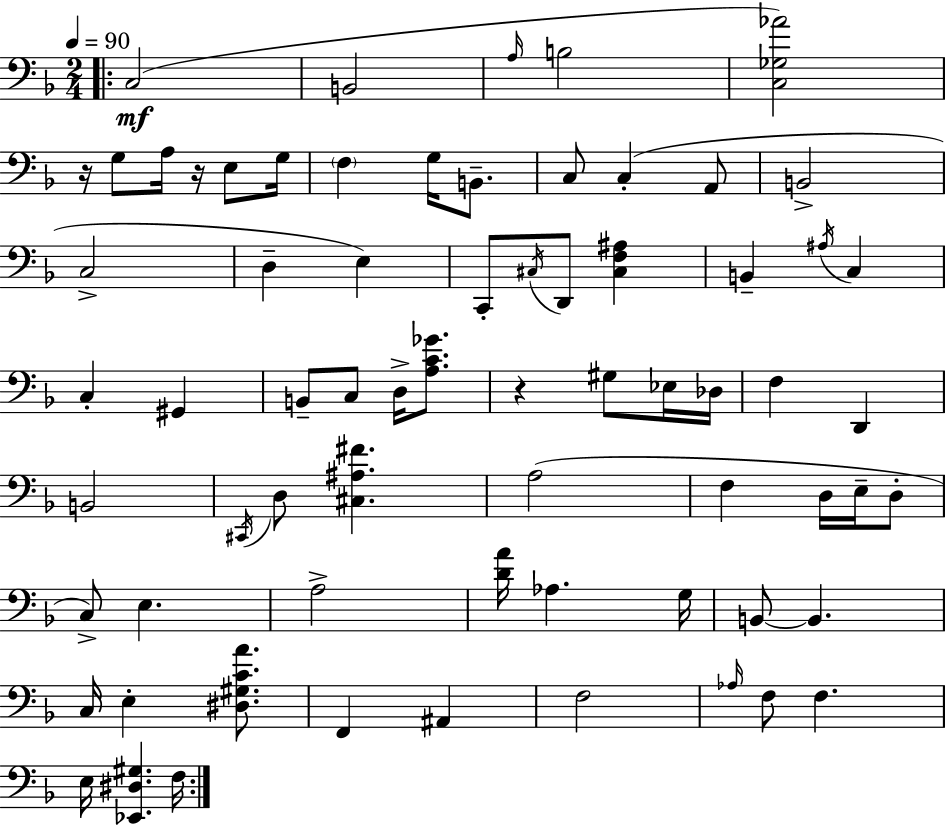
{
  \clef bass
  \numericTimeSignature
  \time 2/4
  \key f \major
  \tempo 4 = 90
  \repeat volta 2 { \bar ".|:" c2(\mf | b,2 | \grace { a16 } b2 | <c ges aes'>2) | \break r16 g8 a16 r16 e8 g16 | \parenthesize f4 g16 b,8.-- | c8 c4-.( a,8 | b,2-> | \break c2-> | d4-- e4) | c,8-. \acciaccatura { cis16 } d,8 <cis f ais>4 | b,4-- \acciaccatura { ais16 } c4 | \break c4-. gis,4 | b,8-- c8 d16-> <a c' ges'>8. | r4 gis8 ees16 des16 | f4 d,4 | \break b,2 | \acciaccatura { cis,16 } d8 <cis ais fis'>4. | a2( | f4 d16 e16-- d8-. | \break c8->) e4. | a2-> | <d' a'>16 aes4. g16 | b,8~ b,4. | \break c16 e4-. <dis gis c' a'>8. | f,4 ais,4 | f2 | \grace { aes16 } f8 f4. | \break e16 <ees, dis gis>4. f16 | }
}